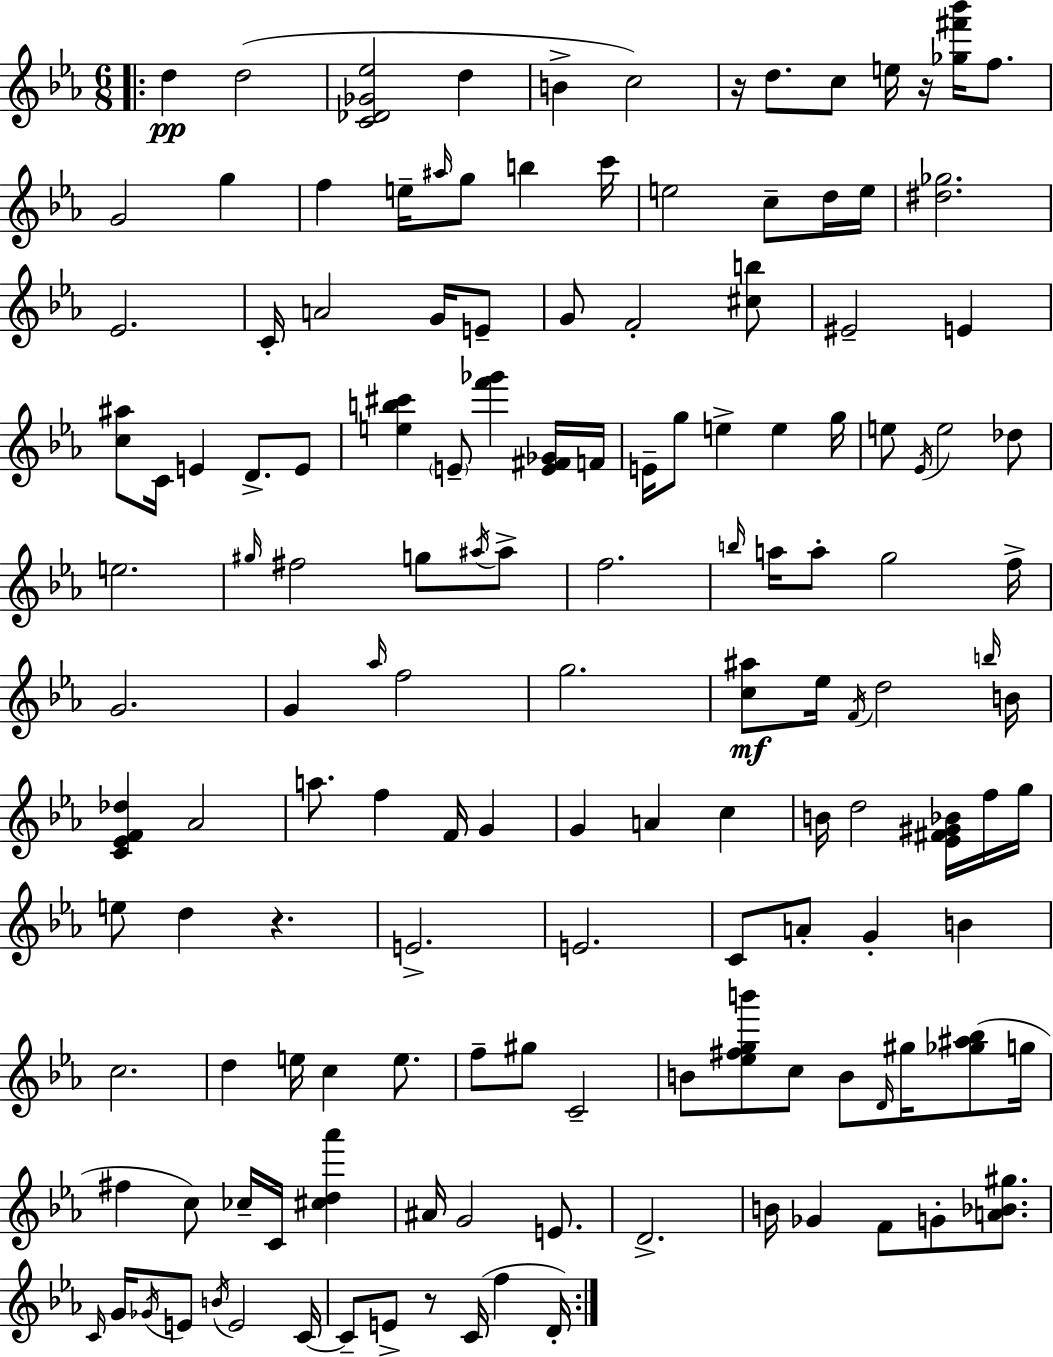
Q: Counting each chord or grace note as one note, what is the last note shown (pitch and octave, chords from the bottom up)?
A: D4